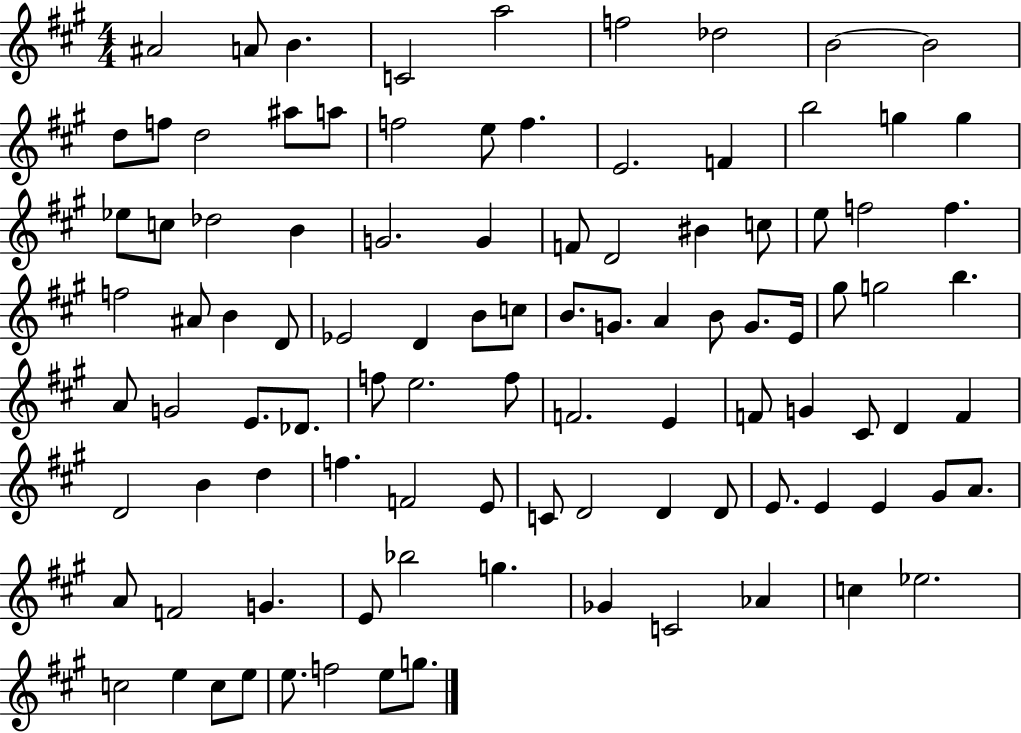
{
  \clef treble
  \numericTimeSignature
  \time 4/4
  \key a \major
  ais'2 a'8 b'4. | c'2 a''2 | f''2 des''2 | b'2~ b'2 | \break d''8 f''8 d''2 ais''8 a''8 | f''2 e''8 f''4. | e'2. f'4 | b''2 g''4 g''4 | \break ees''8 c''8 des''2 b'4 | g'2. g'4 | f'8 d'2 bis'4 c''8 | e''8 f''2 f''4. | \break f''2 ais'8 b'4 d'8 | ees'2 d'4 b'8 c''8 | b'8. g'8. a'4 b'8 g'8. e'16 | gis''8 g''2 b''4. | \break a'8 g'2 e'8. des'8. | f''8 e''2. f''8 | f'2. e'4 | f'8 g'4 cis'8 d'4 f'4 | \break d'2 b'4 d''4 | f''4. f'2 e'8 | c'8 d'2 d'4 d'8 | e'8. e'4 e'4 gis'8 a'8. | \break a'8 f'2 g'4. | e'8 bes''2 g''4. | ges'4 c'2 aes'4 | c''4 ees''2. | \break c''2 e''4 c''8 e''8 | e''8. f''2 e''8 g''8. | \bar "|."
}